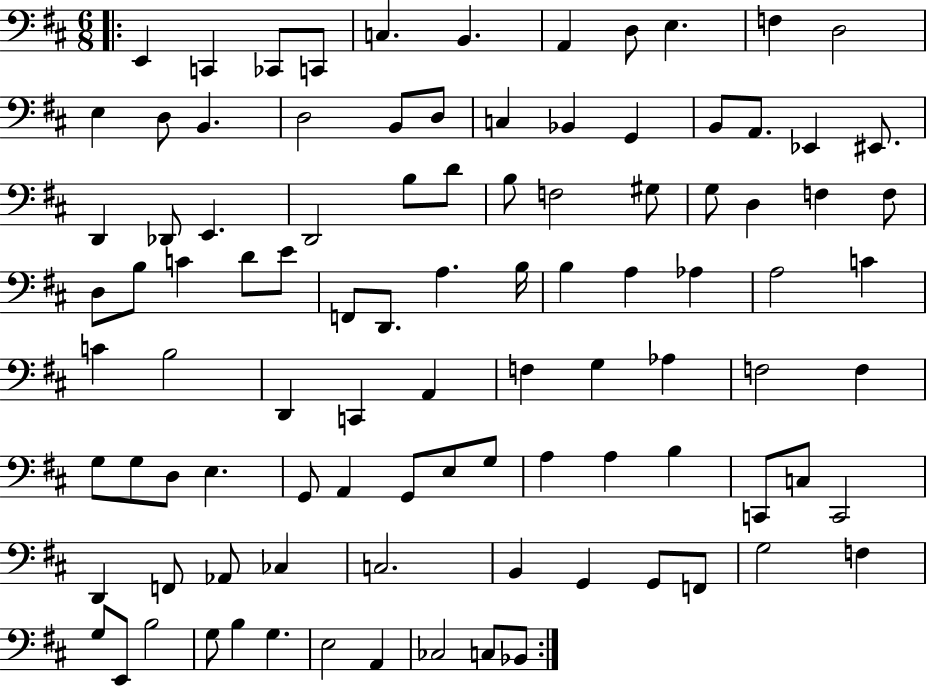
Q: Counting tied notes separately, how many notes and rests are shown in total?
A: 98